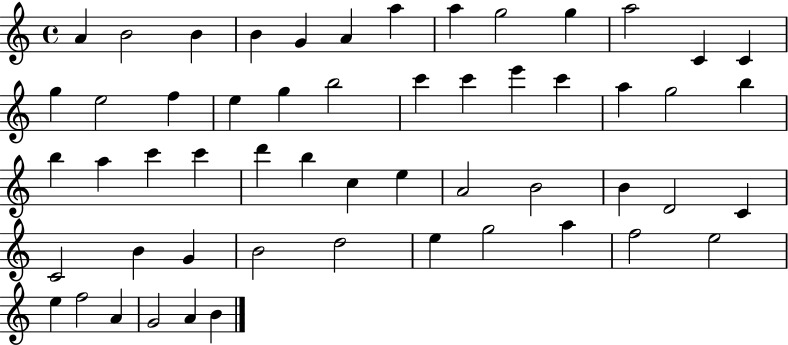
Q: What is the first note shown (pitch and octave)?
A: A4